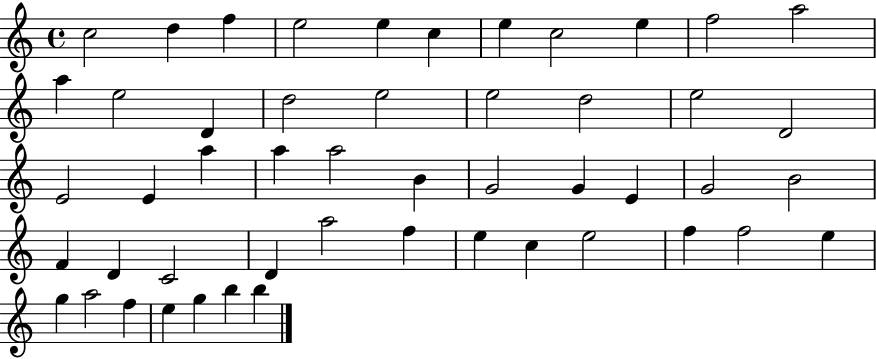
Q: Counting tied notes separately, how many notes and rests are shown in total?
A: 50